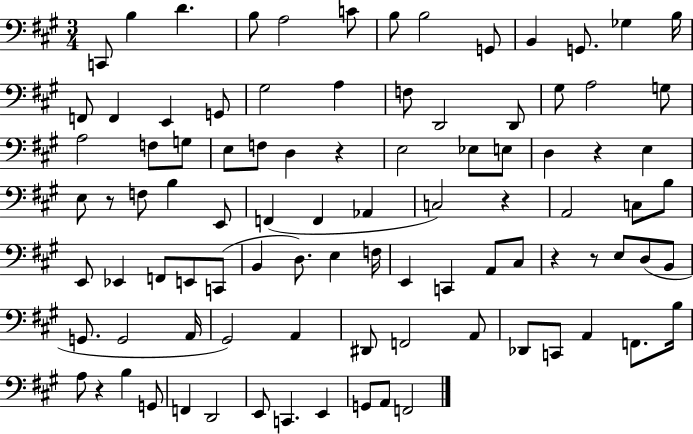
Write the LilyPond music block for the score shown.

{
  \clef bass
  \numericTimeSignature
  \time 3/4
  \key a \major
  c,8 b4 d'4. | b8 a2 c'8 | b8 b2 g,8 | b,4 g,8. ges4 b16 | \break f,8 f,4 e,4 g,8 | gis2 a4 | f8 d,2 d,8 | gis8 a2 g8 | \break a2 f8 g8 | e8 f8 d4 r4 | e2 ees8 e8 | d4 r4 e4 | \break e8 r8 f8 b4 e,8 | f,4( f,4 aes,4 | c2) r4 | a,2 c8 b8 | \break e,8 ees,4 f,8 e,8 c,8( | b,4 d8.) e4 f16 | e,4 c,4 a,8 cis8 | r4 r8 e8 d8( b,8 | \break g,8. g,2 a,16 | gis,2) a,4 | dis,8 f,2 a,8 | des,8 c,8 a,4 f,8. b16 | \break a8 r4 b4 g,8 | f,4 d,2 | e,8 c,4. e,4 | g,8 a,8 f,2 | \break \bar "|."
}